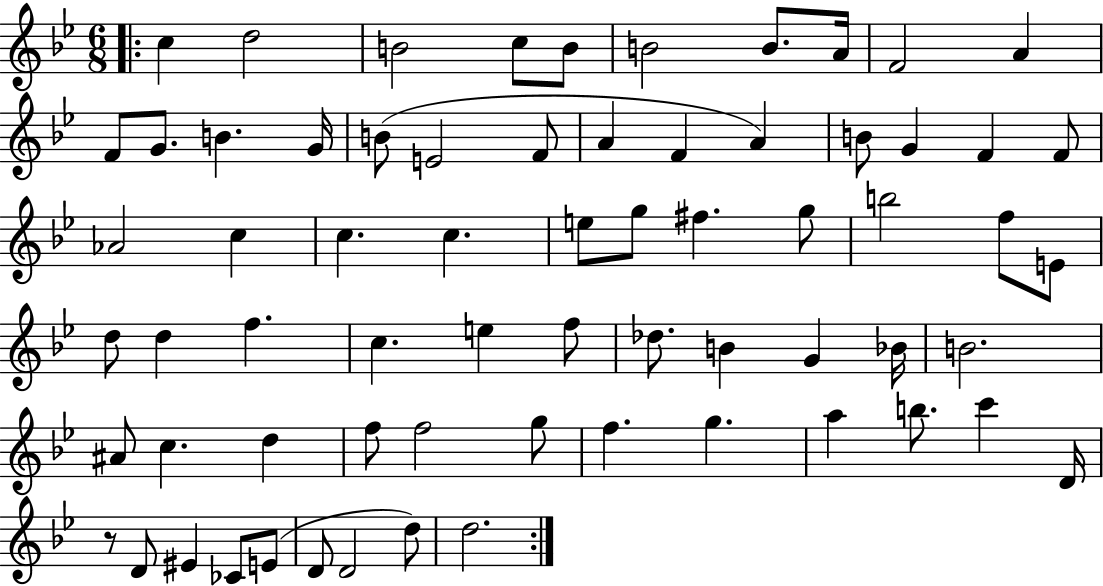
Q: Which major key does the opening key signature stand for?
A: Bb major